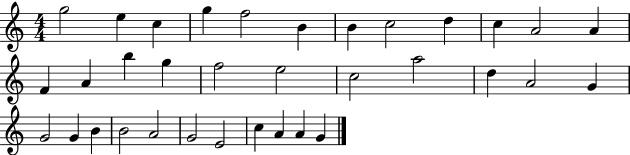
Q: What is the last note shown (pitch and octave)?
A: G4